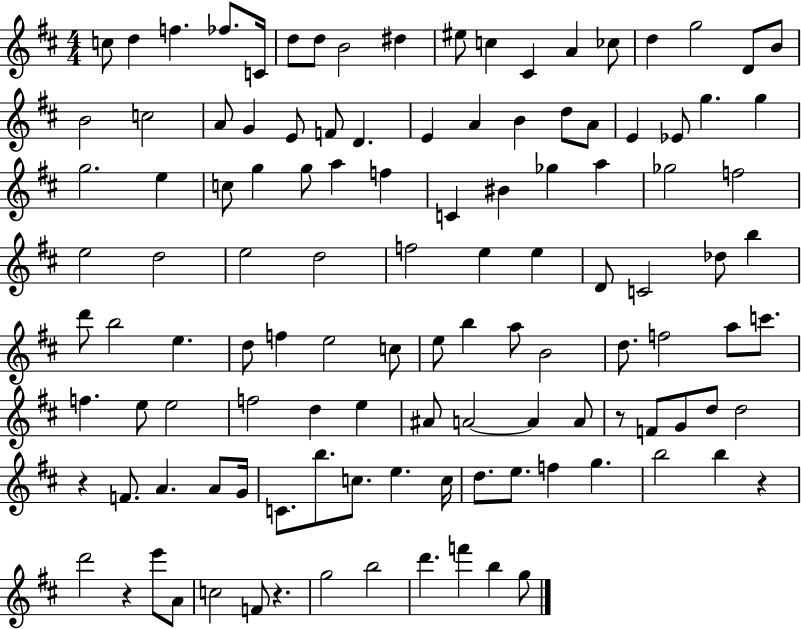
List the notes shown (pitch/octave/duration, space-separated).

C5/e D5/q F5/q. Fb5/e. C4/s D5/e D5/e B4/h D#5/q E#5/e C5/q C#4/q A4/q Cb5/e D5/q G5/h D4/e B4/e B4/h C5/h A4/e G4/q E4/e F4/e D4/q. E4/q A4/q B4/q D5/e A4/e E4/q Eb4/e G5/q. G5/q G5/h. E5/q C5/e G5/q G5/e A5/q F5/q C4/q B#4/q Gb5/q A5/q Gb5/h F5/h E5/h D5/h E5/h D5/h F5/h E5/q E5/q D4/e C4/h Db5/e B5/q D6/e B5/h E5/q. D5/e F5/q E5/h C5/e E5/e B5/q A5/e B4/h D5/e. F5/h A5/e C6/e. F5/q. E5/e E5/h F5/h D5/q E5/q A#4/e A4/h A4/q A4/e R/e F4/e G4/e D5/e D5/h R/q F4/e. A4/q. A4/e G4/s C4/e. B5/e. C5/e. E5/q. C5/s D5/e. E5/e. F5/q G5/q. B5/h B5/q R/q D6/h R/q E6/e A4/e C5/h F4/e R/q. G5/h B5/h D6/q. F6/q B5/q G5/e